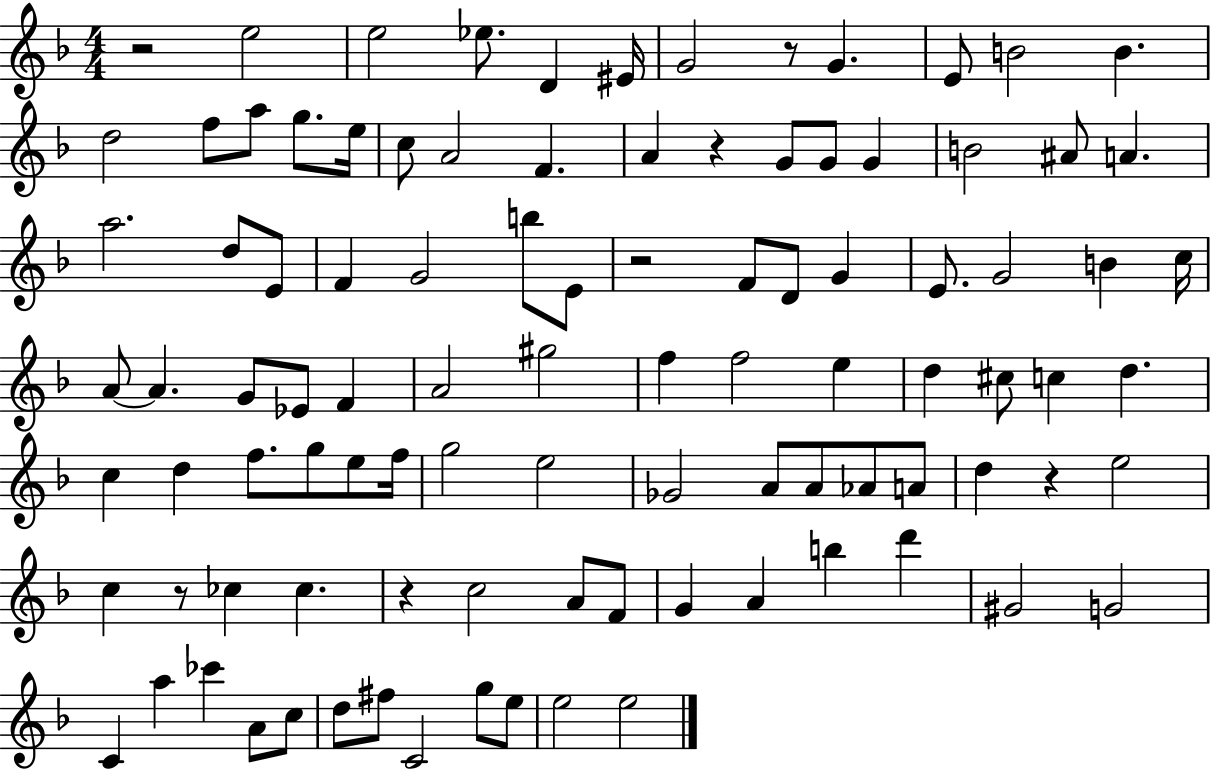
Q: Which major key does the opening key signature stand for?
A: F major